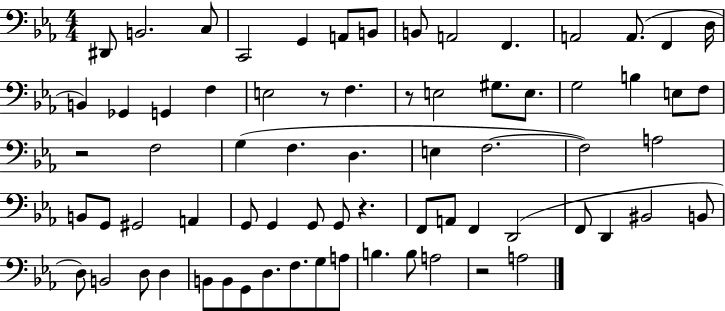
{
  \clef bass
  \numericTimeSignature
  \time 4/4
  \key ees \major
  dis,8 b,2. c8 | c,2 g,4 a,8 b,8 | b,8 a,2 f,4. | a,2 a,8.( f,4 d16 | \break b,4) ges,4 g,4 f4 | e2 r8 f4. | r8 e2 gis8. e8. | g2 b4 e8 f8 | \break r2 f2 | g4( f4. d4. | e4 f2.~ | f2) a2 | \break b,8 g,8 gis,2 a,4 | g,8 g,4 g,8 g,8 r4. | f,8 a,8 f,4 d,2( | f,8 d,4 bis,2 b,8 | \break d8) b,2 d8 d4 | b,8 b,8 g,8 d8. f8. g8 a8 | b4. b8 a2 | r2 a2 | \break \bar "|."
}